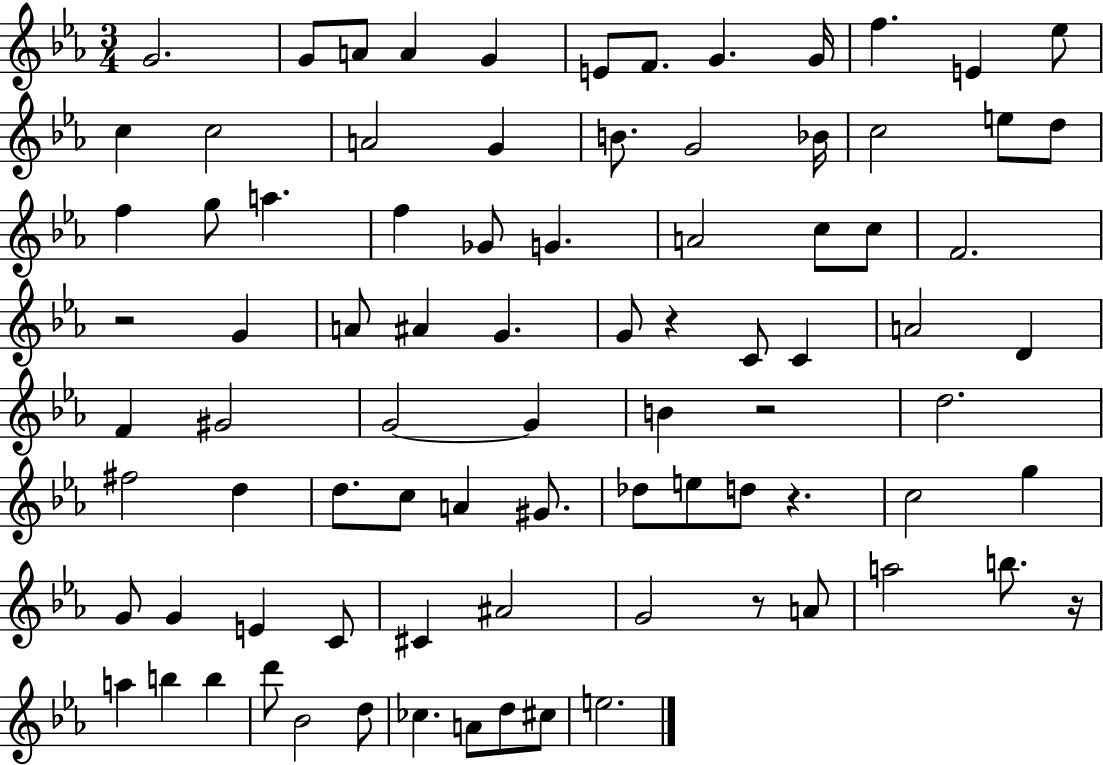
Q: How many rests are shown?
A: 6